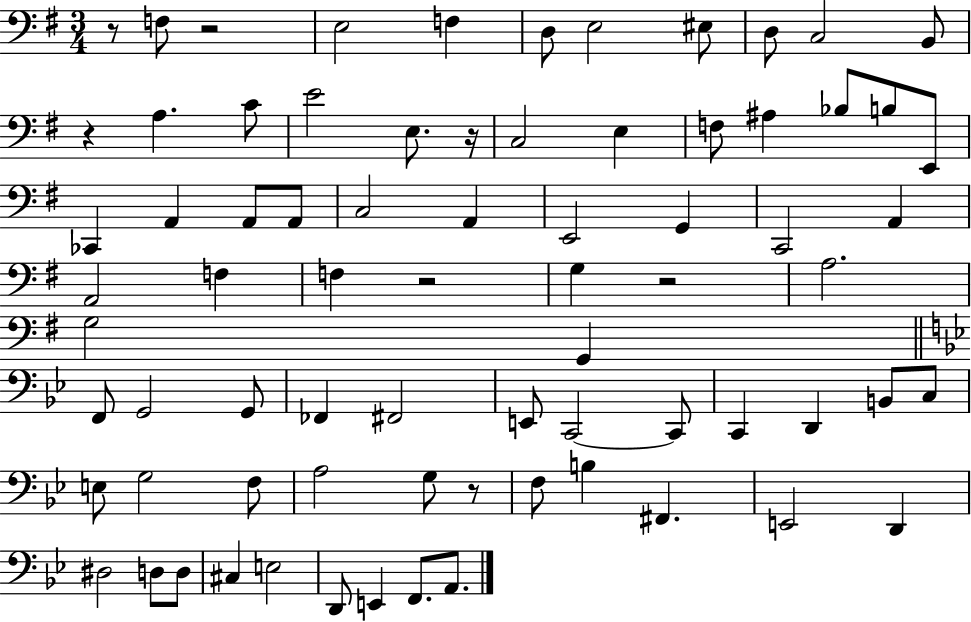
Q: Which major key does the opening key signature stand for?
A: G major